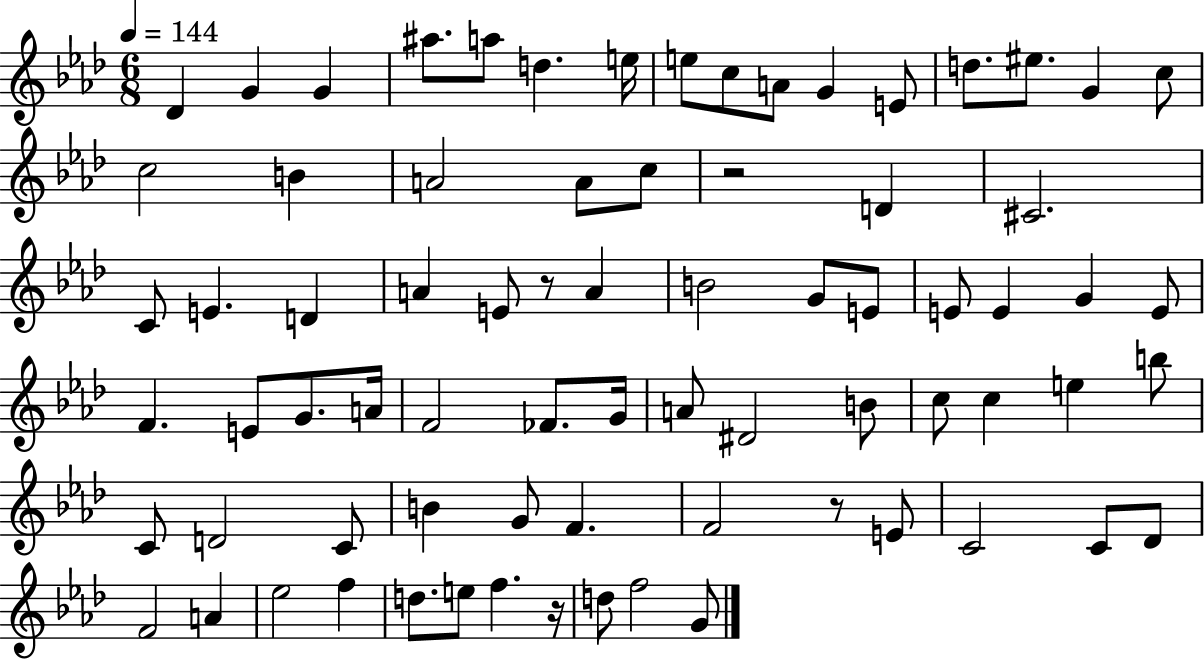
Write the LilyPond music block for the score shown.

{
  \clef treble
  \numericTimeSignature
  \time 6/8
  \key aes \major
  \tempo 4 = 144
  des'4 g'4 g'4 | ais''8. a''8 d''4. e''16 | e''8 c''8 a'8 g'4 e'8 | d''8. eis''8. g'4 c''8 | \break c''2 b'4 | a'2 a'8 c''8 | r2 d'4 | cis'2. | \break c'8 e'4. d'4 | a'4 e'8 r8 a'4 | b'2 g'8 e'8 | e'8 e'4 g'4 e'8 | \break f'4. e'8 g'8. a'16 | f'2 fes'8. g'16 | a'8 dis'2 b'8 | c''8 c''4 e''4 b''8 | \break c'8 d'2 c'8 | b'4 g'8 f'4. | f'2 r8 e'8 | c'2 c'8 des'8 | \break f'2 a'4 | ees''2 f''4 | d''8. e''8 f''4. r16 | d''8 f''2 g'8 | \break \bar "|."
}